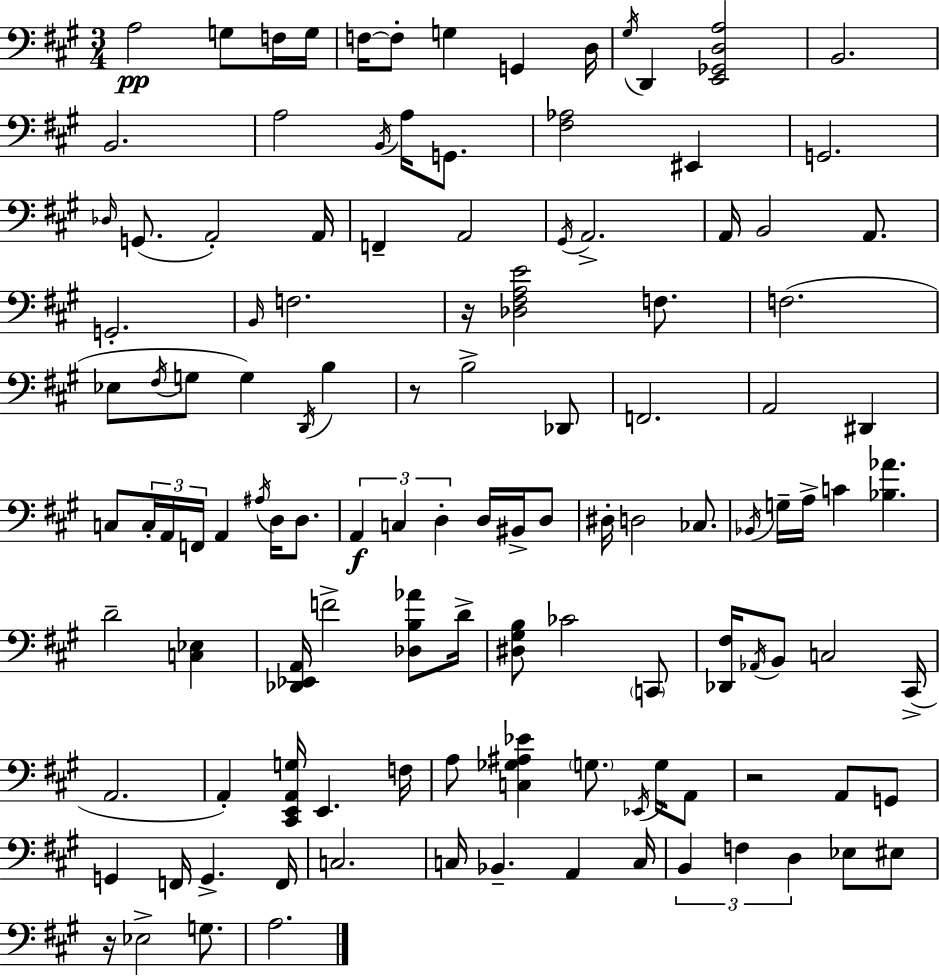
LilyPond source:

{
  \clef bass
  \numericTimeSignature
  \time 3/4
  \key a \major
  a2\pp g8 f16 g16 | f16~ f8-. g4 g,4 d16 | \acciaccatura { gis16 } d,4 <e, ges, d a>2 | b,2. | \break b,2. | a2 \acciaccatura { b,16 } a16 g,8. | <fis aes>2 eis,4 | g,2. | \break \grace { des16 }( g,8. a,2-.) a,16 | f,4-- a,2 | \acciaccatura { gis,16 } a,2.-> | a,16 b,2 a,8. | \break g,2.-. | \grace { b,16 } f2. | r16 <des fis a e'>2 f8. | f2.( | \break ees8 \acciaccatura { fis16 } g8 g4) \acciaccatura { d,16 } b4 | r8 b2-> des,8 | f,2. | a,2 dis,4 | \break c8 \tuplet 3/2 { c16-. a,16 f,16 } a,4 \acciaccatura { ais16 } d16 d8. | \tuplet 3/2 { a,4\f c4 d4-. } d16 bis,16-> d8 | dis16-. d2 ces8. | \acciaccatura { bes,16 } g16-- a16-> c'4 <bes aes'>4. | \break d'2-- <c ees>4 | <des, ees, a,>16 f'2-> <des b aes'>8 d'16-> | <dis gis b>8 ces'2 \parenthesize c,8 | <des, fis>16 \acciaccatura { aes,16 } b,8 c2 cis,16->( | \break a,2. | a,4-.) <cis, e, a, g>16 e,4. f16 | a8 <c ges ais ees'>4 \parenthesize g8. \acciaccatura { ees,16 } g16 a,8 | r2 a,8 g,8 | \break g,4 f,16 g,4.-> f,16 | c2. | c16 bes,4.-- a,4 c16 | \tuplet 3/2 { b,4 f4 d4 } ees8 eis8 | \break r16 ees2-> g8. | a2. | \bar "|."
}